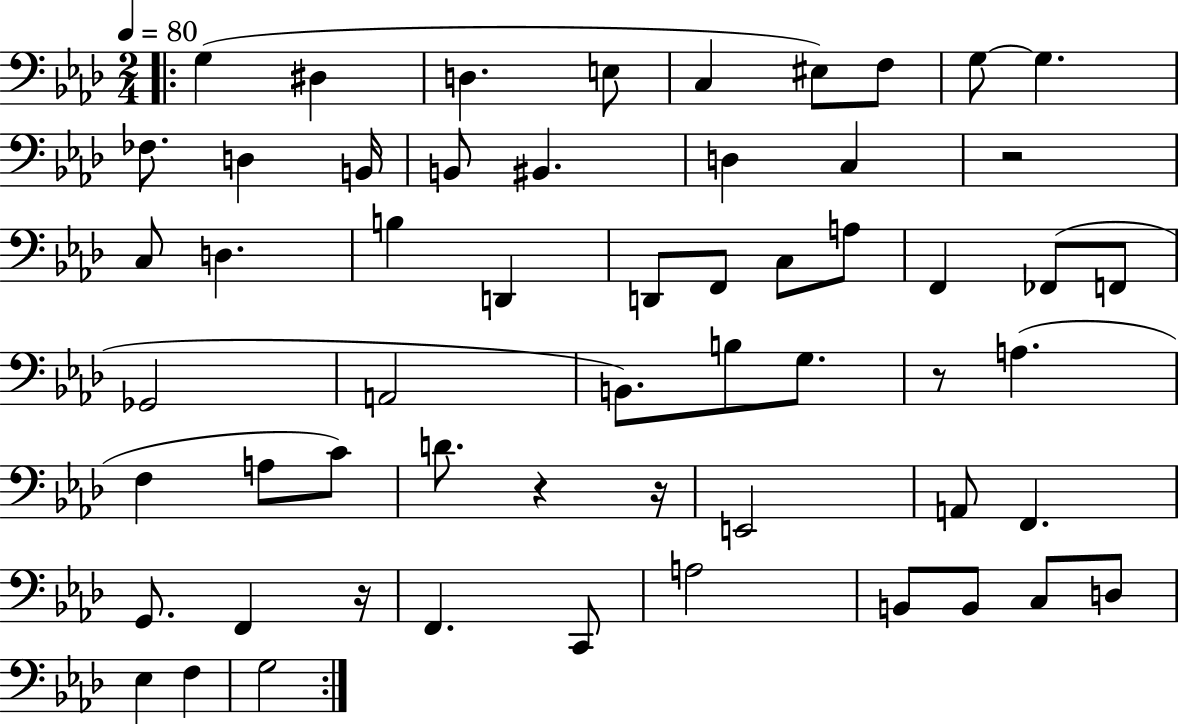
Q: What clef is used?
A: bass